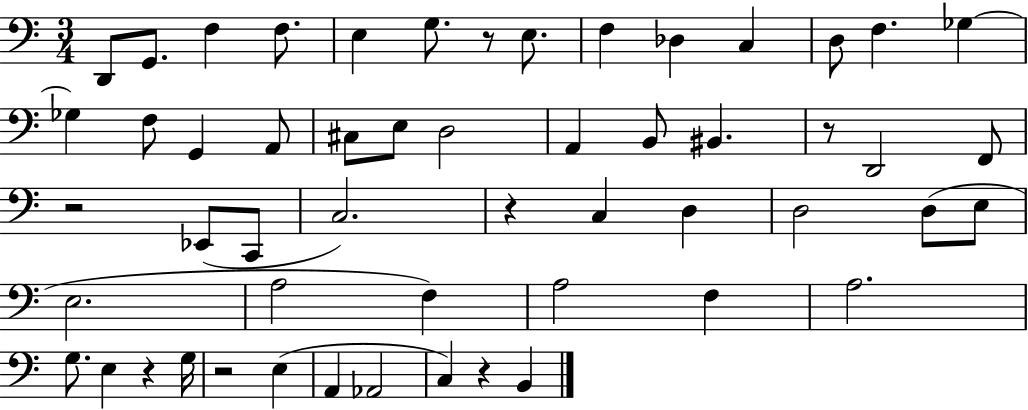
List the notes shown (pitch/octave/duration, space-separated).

D2/e G2/e. F3/q F3/e. E3/q G3/e. R/e E3/e. F3/q Db3/q C3/q D3/e F3/q. Gb3/q Gb3/q F3/e G2/q A2/e C#3/e E3/e D3/h A2/q B2/e B#2/q. R/e D2/h F2/e R/h Eb2/e C2/e C3/h. R/q C3/q D3/q D3/h D3/e E3/e E3/h. A3/h F3/q A3/h F3/q A3/h. G3/e. E3/q R/q G3/s R/h E3/q A2/q Ab2/h C3/q R/q B2/q